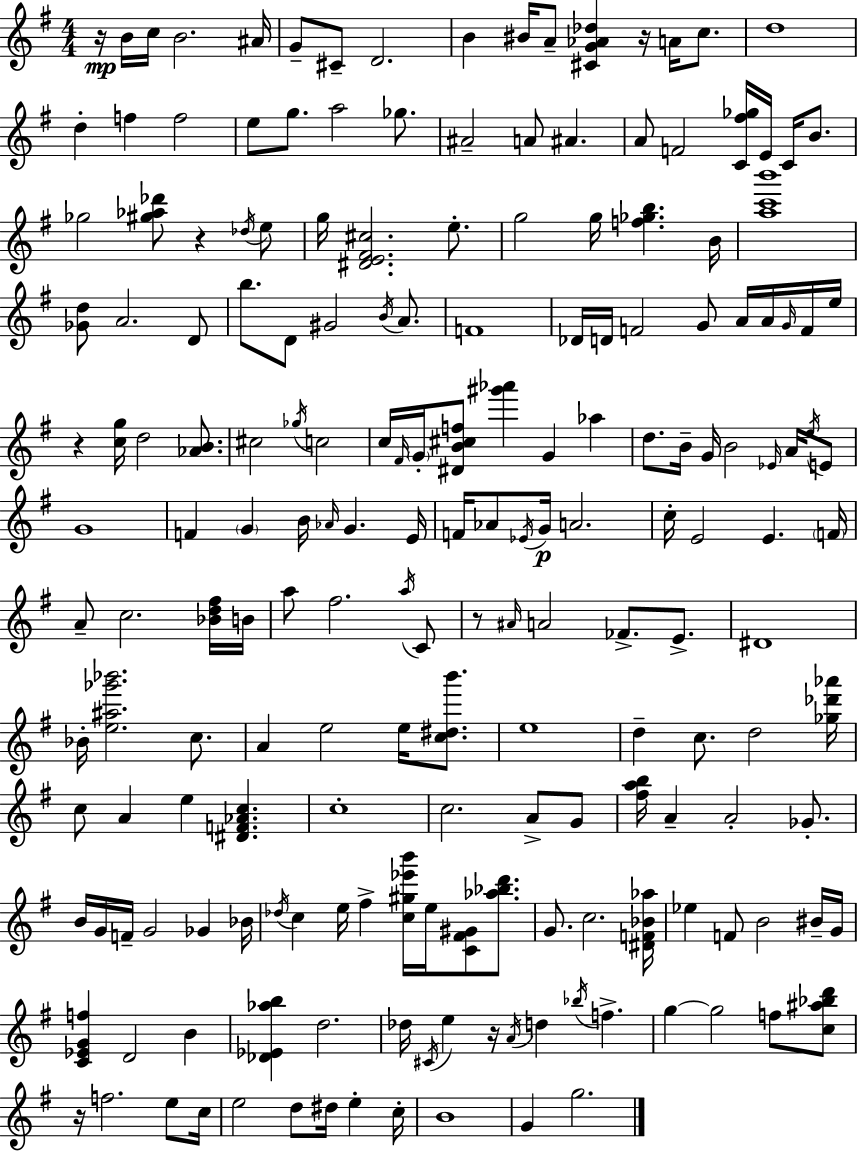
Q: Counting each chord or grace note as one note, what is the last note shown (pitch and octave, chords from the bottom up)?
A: G5